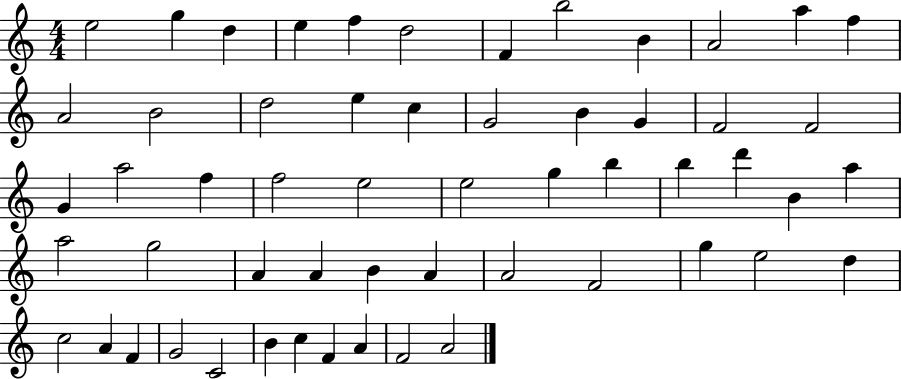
E5/h G5/q D5/q E5/q F5/q D5/h F4/q B5/h B4/q A4/h A5/q F5/q A4/h B4/h D5/h E5/q C5/q G4/h B4/q G4/q F4/h F4/h G4/q A5/h F5/q F5/h E5/h E5/h G5/q B5/q B5/q D6/q B4/q A5/q A5/h G5/h A4/q A4/q B4/q A4/q A4/h F4/h G5/q E5/h D5/q C5/h A4/q F4/q G4/h C4/h B4/q C5/q F4/q A4/q F4/h A4/h